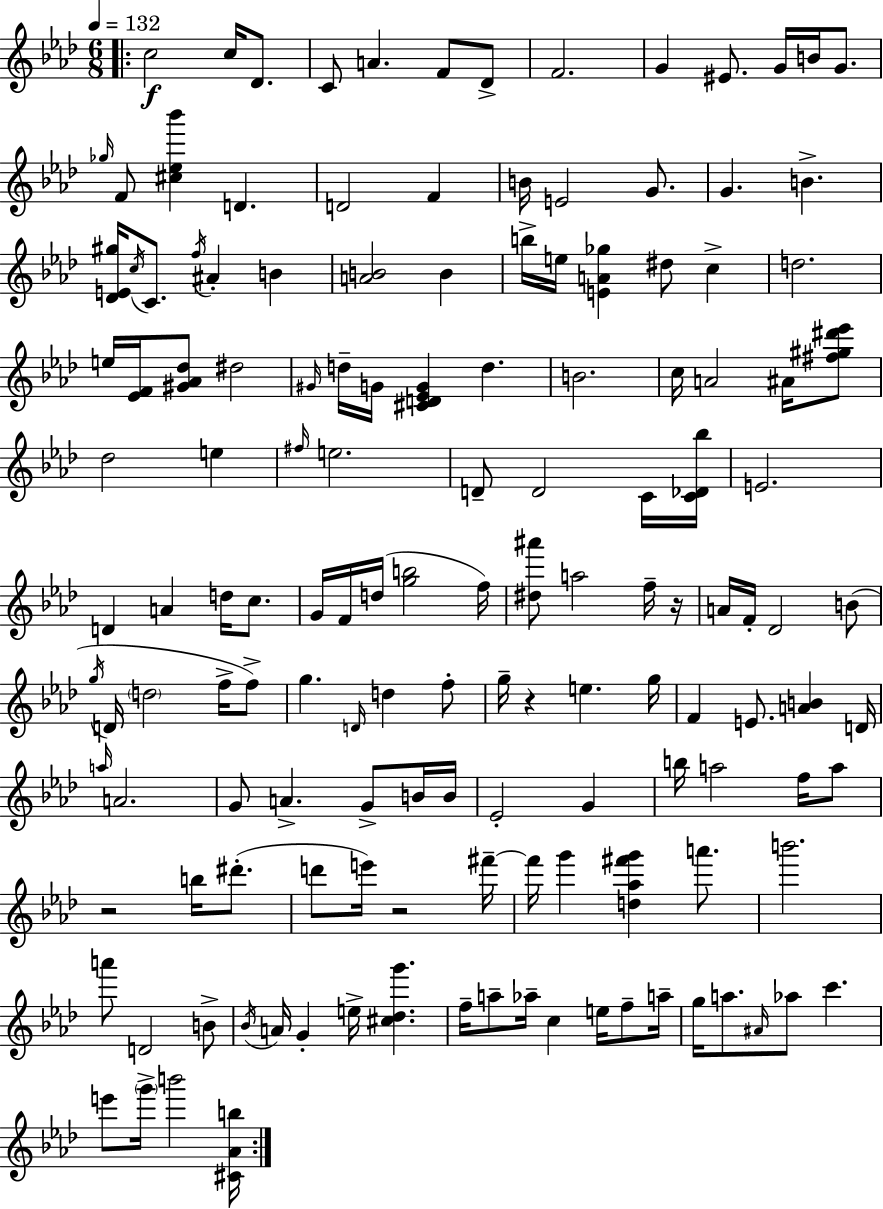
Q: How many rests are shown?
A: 4